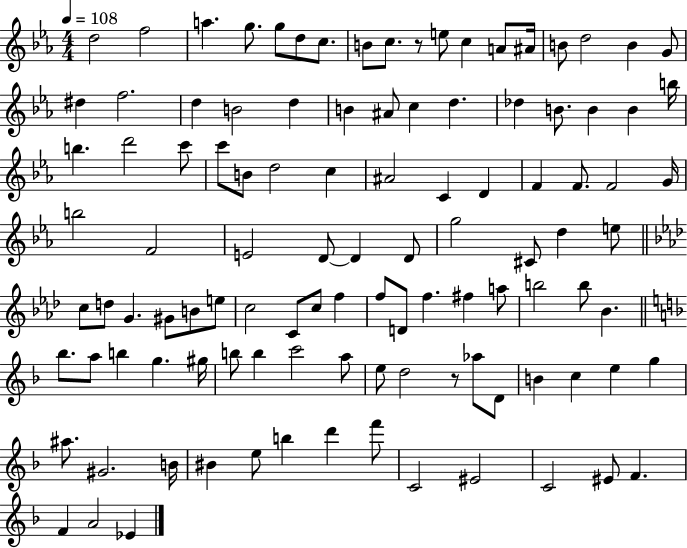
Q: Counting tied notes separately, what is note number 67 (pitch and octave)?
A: D4